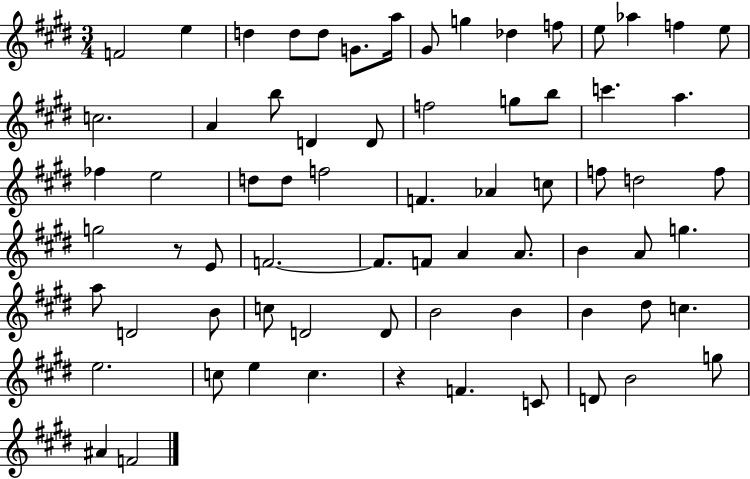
{
  \clef treble
  \numericTimeSignature
  \time 3/4
  \key e \major
  f'2 e''4 | d''4 d''8 d''8 g'8. a''16 | gis'8 g''4 des''4 f''8 | e''8 aes''4 f''4 e''8 | \break c''2. | a'4 b''8 d'4 d'8 | f''2 g''8 b''8 | c'''4. a''4. | \break fes''4 e''2 | d''8 d''8 f''2 | f'4. aes'4 c''8 | f''8 d''2 f''8 | \break g''2 r8 e'8 | f'2.~ | f'8. f'8 a'4 a'8. | b'4 a'8 g''4. | \break a''8 d'2 b'8 | c''8 d'2 d'8 | b'2 b'4 | b'4 dis''8 c''4. | \break e''2. | c''8 e''4 c''4. | r4 f'4. c'8 | d'8 b'2 g''8 | \break ais'4 f'2 | \bar "|."
}